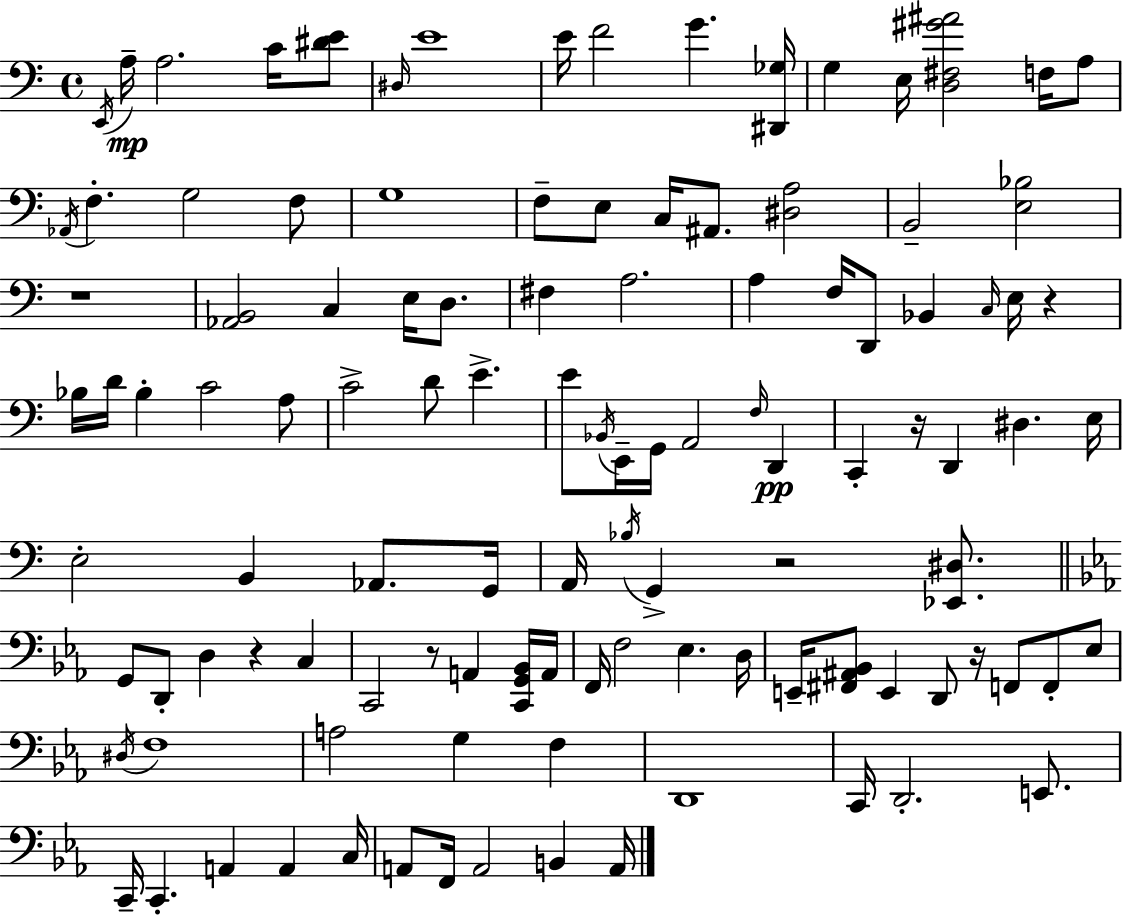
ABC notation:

X:1
T:
M:C
L:1/8
K:C clef=bass
{/E,,/2} !mp!!tenuto!A,/2 A,6 C/2 [^DE] | {^D,/2} E8 | E/2 F4 G3 [^D,,_G,]/2 | G,2 E,/2 [D,^F,^G^A]4 =F,/2 =A, |
{/_A,,/2} .F,3 G,4 F, | G,8 | !tenuto!F, E, C,/2 ^A,,3/2 [^D,=A,]4 | !tenuto!B,,4 [E,_B,]4 |
z8 | [_A,,B,,]4 C,2 E,/2 D,3/2 | ^F,2 A,6 | A,2 F,/2 D,, _B,,2 {C,/2} E,/2 z2 |
_B,/2 D/2 ._B,2 C4 A, | !accent!C4 D !accent!E3 | E {/_B,,/2} !tenuto!E,,/2 G,,/2 A,,4 {F,/2} !pp!D,,2 | .C,,2 z/2 D,,2 ^D,3 E,/2 |
.E,4 B,,2 _A,,3/2 G,,/2 | A,,/2 {/_B,/2} !accent!G,,2 z4 [_E,,^D,]3/2 ||
K:Eb clef=bass
G,, .D,, D,2 z2 C,2 | C,,4 z =A,,2 [C,,G,,B,,]/2 =A,,/2 | F,,/2 F,4 E,3 D,/2 | !tenuto!=E,,/2 [^F,,^A,,B,,] =E,,2 D,, z/2 =F,, .=F,, _E, |
{/^D,/2} F,8 | =A,4 G,2 F,2 | D,,8 | C,,/2 .D,,6 =E,,3/2 |
!tenuto!C,,/2 .C,,3 =A,,2 =A,,2 C,/2 | =A,, F,,/2 =A,,4 =B,,2 =A,,/2 |]